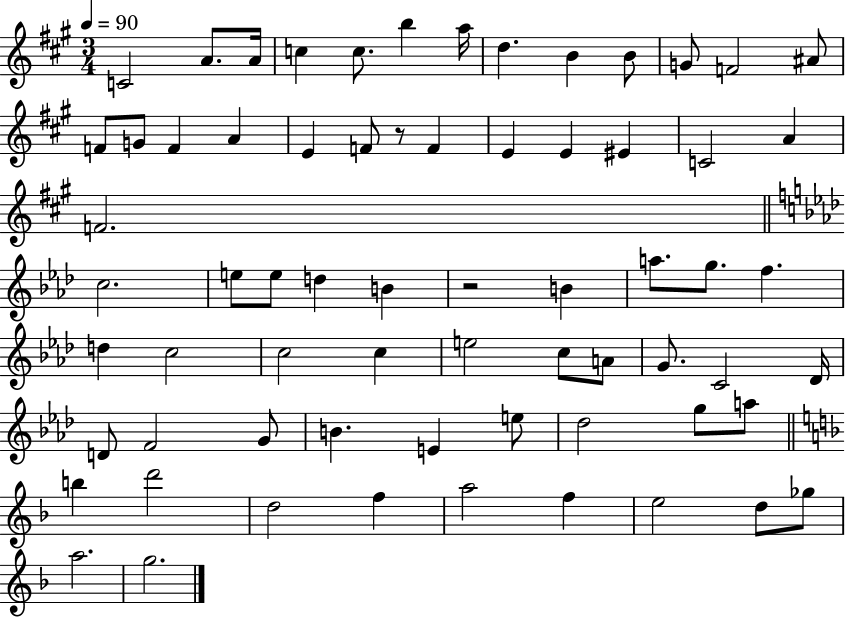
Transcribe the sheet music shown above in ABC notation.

X:1
T:
M:3/4
L:1/8
Q:1/4=90
K:A
=C4 A3/2 A/2 | =c2 =c3/2 b2 a/2 | d3 B2 B | =G =F4 ^A |
=F =G =F2 A2 | E2 =F z =F2 | E2 E2 ^E2 | =C4 A2 |
=F6 ||
K:Fm
c6 | =e =e =d2 =B2 | z4 =B2 | =a3/2 g3/2 f3 |
=d2 c4 | c4 c2 | =e4 c =A | G3/2 C4 D/2 |
=D F4 G | =B3 =E2 =e | d4 g =a ||
K:Dm
=b2 d'4 | d4 f2 | a4 f2 | e4 d _g |
a6 | g6 |]